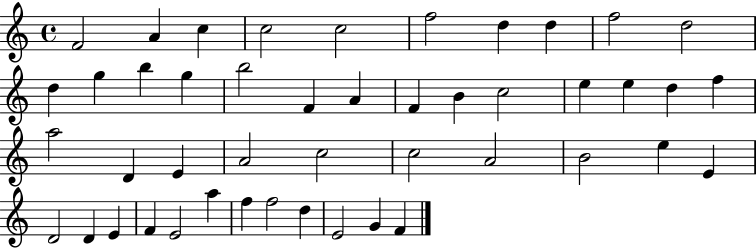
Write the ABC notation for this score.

X:1
T:
M:C
L:1/8
K:C
F4 A2 c2 | c4 c4 | f4 d2 d2 | f4 d4 |
d2 g2 b2 g2 | b4 F2 A2 | F2 B2 c4 | e2 e2 d2 f2 |
a4 D2 E2 | A4 c4 | c4 A4 | B4 e2 E2 |
D4 D2 E2 | F2 E4 a2 | f2 f4 d2 | E4 G2 F2 |]